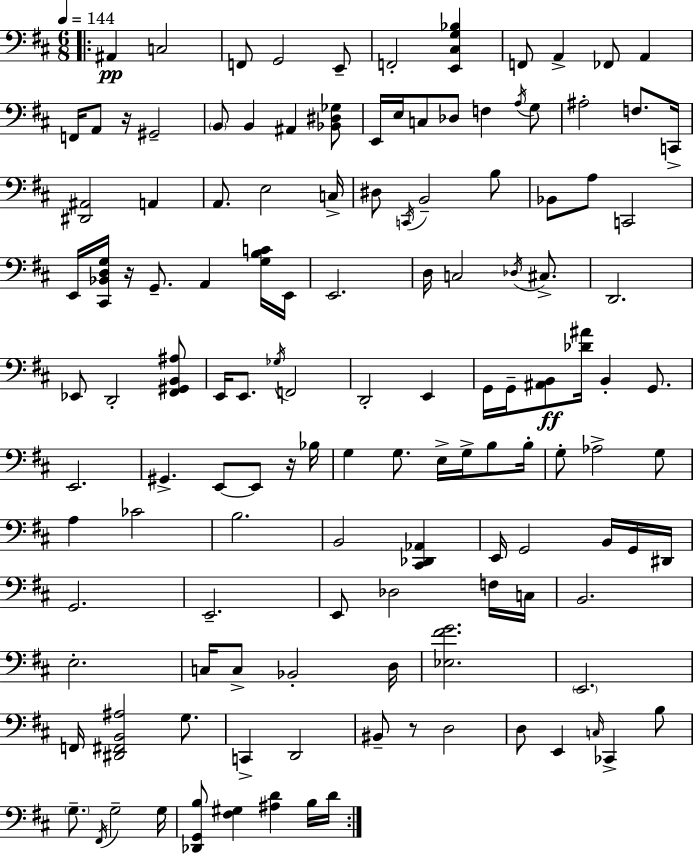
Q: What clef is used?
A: bass